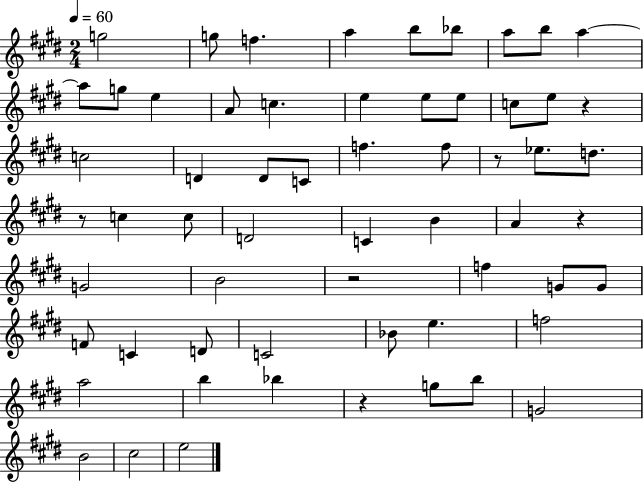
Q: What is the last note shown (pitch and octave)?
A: E5